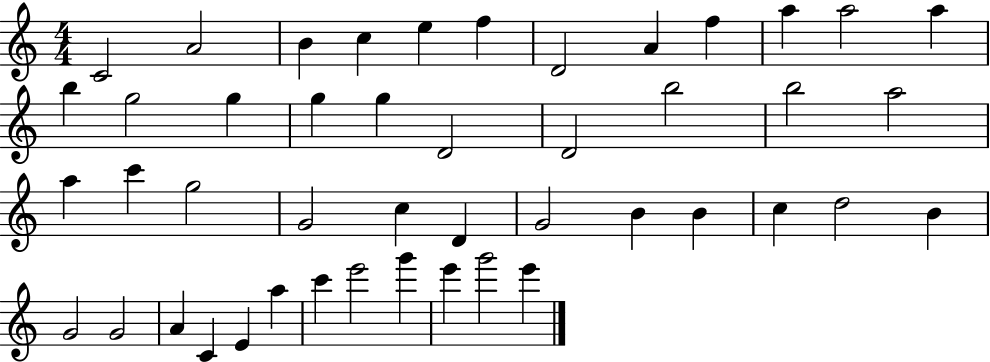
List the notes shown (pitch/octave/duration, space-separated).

C4/h A4/h B4/q C5/q E5/q F5/q D4/h A4/q F5/q A5/q A5/h A5/q B5/q G5/h G5/q G5/q G5/q D4/h D4/h B5/h B5/h A5/h A5/q C6/q G5/h G4/h C5/q D4/q G4/h B4/q B4/q C5/q D5/h B4/q G4/h G4/h A4/q C4/q E4/q A5/q C6/q E6/h G6/q E6/q G6/h E6/q